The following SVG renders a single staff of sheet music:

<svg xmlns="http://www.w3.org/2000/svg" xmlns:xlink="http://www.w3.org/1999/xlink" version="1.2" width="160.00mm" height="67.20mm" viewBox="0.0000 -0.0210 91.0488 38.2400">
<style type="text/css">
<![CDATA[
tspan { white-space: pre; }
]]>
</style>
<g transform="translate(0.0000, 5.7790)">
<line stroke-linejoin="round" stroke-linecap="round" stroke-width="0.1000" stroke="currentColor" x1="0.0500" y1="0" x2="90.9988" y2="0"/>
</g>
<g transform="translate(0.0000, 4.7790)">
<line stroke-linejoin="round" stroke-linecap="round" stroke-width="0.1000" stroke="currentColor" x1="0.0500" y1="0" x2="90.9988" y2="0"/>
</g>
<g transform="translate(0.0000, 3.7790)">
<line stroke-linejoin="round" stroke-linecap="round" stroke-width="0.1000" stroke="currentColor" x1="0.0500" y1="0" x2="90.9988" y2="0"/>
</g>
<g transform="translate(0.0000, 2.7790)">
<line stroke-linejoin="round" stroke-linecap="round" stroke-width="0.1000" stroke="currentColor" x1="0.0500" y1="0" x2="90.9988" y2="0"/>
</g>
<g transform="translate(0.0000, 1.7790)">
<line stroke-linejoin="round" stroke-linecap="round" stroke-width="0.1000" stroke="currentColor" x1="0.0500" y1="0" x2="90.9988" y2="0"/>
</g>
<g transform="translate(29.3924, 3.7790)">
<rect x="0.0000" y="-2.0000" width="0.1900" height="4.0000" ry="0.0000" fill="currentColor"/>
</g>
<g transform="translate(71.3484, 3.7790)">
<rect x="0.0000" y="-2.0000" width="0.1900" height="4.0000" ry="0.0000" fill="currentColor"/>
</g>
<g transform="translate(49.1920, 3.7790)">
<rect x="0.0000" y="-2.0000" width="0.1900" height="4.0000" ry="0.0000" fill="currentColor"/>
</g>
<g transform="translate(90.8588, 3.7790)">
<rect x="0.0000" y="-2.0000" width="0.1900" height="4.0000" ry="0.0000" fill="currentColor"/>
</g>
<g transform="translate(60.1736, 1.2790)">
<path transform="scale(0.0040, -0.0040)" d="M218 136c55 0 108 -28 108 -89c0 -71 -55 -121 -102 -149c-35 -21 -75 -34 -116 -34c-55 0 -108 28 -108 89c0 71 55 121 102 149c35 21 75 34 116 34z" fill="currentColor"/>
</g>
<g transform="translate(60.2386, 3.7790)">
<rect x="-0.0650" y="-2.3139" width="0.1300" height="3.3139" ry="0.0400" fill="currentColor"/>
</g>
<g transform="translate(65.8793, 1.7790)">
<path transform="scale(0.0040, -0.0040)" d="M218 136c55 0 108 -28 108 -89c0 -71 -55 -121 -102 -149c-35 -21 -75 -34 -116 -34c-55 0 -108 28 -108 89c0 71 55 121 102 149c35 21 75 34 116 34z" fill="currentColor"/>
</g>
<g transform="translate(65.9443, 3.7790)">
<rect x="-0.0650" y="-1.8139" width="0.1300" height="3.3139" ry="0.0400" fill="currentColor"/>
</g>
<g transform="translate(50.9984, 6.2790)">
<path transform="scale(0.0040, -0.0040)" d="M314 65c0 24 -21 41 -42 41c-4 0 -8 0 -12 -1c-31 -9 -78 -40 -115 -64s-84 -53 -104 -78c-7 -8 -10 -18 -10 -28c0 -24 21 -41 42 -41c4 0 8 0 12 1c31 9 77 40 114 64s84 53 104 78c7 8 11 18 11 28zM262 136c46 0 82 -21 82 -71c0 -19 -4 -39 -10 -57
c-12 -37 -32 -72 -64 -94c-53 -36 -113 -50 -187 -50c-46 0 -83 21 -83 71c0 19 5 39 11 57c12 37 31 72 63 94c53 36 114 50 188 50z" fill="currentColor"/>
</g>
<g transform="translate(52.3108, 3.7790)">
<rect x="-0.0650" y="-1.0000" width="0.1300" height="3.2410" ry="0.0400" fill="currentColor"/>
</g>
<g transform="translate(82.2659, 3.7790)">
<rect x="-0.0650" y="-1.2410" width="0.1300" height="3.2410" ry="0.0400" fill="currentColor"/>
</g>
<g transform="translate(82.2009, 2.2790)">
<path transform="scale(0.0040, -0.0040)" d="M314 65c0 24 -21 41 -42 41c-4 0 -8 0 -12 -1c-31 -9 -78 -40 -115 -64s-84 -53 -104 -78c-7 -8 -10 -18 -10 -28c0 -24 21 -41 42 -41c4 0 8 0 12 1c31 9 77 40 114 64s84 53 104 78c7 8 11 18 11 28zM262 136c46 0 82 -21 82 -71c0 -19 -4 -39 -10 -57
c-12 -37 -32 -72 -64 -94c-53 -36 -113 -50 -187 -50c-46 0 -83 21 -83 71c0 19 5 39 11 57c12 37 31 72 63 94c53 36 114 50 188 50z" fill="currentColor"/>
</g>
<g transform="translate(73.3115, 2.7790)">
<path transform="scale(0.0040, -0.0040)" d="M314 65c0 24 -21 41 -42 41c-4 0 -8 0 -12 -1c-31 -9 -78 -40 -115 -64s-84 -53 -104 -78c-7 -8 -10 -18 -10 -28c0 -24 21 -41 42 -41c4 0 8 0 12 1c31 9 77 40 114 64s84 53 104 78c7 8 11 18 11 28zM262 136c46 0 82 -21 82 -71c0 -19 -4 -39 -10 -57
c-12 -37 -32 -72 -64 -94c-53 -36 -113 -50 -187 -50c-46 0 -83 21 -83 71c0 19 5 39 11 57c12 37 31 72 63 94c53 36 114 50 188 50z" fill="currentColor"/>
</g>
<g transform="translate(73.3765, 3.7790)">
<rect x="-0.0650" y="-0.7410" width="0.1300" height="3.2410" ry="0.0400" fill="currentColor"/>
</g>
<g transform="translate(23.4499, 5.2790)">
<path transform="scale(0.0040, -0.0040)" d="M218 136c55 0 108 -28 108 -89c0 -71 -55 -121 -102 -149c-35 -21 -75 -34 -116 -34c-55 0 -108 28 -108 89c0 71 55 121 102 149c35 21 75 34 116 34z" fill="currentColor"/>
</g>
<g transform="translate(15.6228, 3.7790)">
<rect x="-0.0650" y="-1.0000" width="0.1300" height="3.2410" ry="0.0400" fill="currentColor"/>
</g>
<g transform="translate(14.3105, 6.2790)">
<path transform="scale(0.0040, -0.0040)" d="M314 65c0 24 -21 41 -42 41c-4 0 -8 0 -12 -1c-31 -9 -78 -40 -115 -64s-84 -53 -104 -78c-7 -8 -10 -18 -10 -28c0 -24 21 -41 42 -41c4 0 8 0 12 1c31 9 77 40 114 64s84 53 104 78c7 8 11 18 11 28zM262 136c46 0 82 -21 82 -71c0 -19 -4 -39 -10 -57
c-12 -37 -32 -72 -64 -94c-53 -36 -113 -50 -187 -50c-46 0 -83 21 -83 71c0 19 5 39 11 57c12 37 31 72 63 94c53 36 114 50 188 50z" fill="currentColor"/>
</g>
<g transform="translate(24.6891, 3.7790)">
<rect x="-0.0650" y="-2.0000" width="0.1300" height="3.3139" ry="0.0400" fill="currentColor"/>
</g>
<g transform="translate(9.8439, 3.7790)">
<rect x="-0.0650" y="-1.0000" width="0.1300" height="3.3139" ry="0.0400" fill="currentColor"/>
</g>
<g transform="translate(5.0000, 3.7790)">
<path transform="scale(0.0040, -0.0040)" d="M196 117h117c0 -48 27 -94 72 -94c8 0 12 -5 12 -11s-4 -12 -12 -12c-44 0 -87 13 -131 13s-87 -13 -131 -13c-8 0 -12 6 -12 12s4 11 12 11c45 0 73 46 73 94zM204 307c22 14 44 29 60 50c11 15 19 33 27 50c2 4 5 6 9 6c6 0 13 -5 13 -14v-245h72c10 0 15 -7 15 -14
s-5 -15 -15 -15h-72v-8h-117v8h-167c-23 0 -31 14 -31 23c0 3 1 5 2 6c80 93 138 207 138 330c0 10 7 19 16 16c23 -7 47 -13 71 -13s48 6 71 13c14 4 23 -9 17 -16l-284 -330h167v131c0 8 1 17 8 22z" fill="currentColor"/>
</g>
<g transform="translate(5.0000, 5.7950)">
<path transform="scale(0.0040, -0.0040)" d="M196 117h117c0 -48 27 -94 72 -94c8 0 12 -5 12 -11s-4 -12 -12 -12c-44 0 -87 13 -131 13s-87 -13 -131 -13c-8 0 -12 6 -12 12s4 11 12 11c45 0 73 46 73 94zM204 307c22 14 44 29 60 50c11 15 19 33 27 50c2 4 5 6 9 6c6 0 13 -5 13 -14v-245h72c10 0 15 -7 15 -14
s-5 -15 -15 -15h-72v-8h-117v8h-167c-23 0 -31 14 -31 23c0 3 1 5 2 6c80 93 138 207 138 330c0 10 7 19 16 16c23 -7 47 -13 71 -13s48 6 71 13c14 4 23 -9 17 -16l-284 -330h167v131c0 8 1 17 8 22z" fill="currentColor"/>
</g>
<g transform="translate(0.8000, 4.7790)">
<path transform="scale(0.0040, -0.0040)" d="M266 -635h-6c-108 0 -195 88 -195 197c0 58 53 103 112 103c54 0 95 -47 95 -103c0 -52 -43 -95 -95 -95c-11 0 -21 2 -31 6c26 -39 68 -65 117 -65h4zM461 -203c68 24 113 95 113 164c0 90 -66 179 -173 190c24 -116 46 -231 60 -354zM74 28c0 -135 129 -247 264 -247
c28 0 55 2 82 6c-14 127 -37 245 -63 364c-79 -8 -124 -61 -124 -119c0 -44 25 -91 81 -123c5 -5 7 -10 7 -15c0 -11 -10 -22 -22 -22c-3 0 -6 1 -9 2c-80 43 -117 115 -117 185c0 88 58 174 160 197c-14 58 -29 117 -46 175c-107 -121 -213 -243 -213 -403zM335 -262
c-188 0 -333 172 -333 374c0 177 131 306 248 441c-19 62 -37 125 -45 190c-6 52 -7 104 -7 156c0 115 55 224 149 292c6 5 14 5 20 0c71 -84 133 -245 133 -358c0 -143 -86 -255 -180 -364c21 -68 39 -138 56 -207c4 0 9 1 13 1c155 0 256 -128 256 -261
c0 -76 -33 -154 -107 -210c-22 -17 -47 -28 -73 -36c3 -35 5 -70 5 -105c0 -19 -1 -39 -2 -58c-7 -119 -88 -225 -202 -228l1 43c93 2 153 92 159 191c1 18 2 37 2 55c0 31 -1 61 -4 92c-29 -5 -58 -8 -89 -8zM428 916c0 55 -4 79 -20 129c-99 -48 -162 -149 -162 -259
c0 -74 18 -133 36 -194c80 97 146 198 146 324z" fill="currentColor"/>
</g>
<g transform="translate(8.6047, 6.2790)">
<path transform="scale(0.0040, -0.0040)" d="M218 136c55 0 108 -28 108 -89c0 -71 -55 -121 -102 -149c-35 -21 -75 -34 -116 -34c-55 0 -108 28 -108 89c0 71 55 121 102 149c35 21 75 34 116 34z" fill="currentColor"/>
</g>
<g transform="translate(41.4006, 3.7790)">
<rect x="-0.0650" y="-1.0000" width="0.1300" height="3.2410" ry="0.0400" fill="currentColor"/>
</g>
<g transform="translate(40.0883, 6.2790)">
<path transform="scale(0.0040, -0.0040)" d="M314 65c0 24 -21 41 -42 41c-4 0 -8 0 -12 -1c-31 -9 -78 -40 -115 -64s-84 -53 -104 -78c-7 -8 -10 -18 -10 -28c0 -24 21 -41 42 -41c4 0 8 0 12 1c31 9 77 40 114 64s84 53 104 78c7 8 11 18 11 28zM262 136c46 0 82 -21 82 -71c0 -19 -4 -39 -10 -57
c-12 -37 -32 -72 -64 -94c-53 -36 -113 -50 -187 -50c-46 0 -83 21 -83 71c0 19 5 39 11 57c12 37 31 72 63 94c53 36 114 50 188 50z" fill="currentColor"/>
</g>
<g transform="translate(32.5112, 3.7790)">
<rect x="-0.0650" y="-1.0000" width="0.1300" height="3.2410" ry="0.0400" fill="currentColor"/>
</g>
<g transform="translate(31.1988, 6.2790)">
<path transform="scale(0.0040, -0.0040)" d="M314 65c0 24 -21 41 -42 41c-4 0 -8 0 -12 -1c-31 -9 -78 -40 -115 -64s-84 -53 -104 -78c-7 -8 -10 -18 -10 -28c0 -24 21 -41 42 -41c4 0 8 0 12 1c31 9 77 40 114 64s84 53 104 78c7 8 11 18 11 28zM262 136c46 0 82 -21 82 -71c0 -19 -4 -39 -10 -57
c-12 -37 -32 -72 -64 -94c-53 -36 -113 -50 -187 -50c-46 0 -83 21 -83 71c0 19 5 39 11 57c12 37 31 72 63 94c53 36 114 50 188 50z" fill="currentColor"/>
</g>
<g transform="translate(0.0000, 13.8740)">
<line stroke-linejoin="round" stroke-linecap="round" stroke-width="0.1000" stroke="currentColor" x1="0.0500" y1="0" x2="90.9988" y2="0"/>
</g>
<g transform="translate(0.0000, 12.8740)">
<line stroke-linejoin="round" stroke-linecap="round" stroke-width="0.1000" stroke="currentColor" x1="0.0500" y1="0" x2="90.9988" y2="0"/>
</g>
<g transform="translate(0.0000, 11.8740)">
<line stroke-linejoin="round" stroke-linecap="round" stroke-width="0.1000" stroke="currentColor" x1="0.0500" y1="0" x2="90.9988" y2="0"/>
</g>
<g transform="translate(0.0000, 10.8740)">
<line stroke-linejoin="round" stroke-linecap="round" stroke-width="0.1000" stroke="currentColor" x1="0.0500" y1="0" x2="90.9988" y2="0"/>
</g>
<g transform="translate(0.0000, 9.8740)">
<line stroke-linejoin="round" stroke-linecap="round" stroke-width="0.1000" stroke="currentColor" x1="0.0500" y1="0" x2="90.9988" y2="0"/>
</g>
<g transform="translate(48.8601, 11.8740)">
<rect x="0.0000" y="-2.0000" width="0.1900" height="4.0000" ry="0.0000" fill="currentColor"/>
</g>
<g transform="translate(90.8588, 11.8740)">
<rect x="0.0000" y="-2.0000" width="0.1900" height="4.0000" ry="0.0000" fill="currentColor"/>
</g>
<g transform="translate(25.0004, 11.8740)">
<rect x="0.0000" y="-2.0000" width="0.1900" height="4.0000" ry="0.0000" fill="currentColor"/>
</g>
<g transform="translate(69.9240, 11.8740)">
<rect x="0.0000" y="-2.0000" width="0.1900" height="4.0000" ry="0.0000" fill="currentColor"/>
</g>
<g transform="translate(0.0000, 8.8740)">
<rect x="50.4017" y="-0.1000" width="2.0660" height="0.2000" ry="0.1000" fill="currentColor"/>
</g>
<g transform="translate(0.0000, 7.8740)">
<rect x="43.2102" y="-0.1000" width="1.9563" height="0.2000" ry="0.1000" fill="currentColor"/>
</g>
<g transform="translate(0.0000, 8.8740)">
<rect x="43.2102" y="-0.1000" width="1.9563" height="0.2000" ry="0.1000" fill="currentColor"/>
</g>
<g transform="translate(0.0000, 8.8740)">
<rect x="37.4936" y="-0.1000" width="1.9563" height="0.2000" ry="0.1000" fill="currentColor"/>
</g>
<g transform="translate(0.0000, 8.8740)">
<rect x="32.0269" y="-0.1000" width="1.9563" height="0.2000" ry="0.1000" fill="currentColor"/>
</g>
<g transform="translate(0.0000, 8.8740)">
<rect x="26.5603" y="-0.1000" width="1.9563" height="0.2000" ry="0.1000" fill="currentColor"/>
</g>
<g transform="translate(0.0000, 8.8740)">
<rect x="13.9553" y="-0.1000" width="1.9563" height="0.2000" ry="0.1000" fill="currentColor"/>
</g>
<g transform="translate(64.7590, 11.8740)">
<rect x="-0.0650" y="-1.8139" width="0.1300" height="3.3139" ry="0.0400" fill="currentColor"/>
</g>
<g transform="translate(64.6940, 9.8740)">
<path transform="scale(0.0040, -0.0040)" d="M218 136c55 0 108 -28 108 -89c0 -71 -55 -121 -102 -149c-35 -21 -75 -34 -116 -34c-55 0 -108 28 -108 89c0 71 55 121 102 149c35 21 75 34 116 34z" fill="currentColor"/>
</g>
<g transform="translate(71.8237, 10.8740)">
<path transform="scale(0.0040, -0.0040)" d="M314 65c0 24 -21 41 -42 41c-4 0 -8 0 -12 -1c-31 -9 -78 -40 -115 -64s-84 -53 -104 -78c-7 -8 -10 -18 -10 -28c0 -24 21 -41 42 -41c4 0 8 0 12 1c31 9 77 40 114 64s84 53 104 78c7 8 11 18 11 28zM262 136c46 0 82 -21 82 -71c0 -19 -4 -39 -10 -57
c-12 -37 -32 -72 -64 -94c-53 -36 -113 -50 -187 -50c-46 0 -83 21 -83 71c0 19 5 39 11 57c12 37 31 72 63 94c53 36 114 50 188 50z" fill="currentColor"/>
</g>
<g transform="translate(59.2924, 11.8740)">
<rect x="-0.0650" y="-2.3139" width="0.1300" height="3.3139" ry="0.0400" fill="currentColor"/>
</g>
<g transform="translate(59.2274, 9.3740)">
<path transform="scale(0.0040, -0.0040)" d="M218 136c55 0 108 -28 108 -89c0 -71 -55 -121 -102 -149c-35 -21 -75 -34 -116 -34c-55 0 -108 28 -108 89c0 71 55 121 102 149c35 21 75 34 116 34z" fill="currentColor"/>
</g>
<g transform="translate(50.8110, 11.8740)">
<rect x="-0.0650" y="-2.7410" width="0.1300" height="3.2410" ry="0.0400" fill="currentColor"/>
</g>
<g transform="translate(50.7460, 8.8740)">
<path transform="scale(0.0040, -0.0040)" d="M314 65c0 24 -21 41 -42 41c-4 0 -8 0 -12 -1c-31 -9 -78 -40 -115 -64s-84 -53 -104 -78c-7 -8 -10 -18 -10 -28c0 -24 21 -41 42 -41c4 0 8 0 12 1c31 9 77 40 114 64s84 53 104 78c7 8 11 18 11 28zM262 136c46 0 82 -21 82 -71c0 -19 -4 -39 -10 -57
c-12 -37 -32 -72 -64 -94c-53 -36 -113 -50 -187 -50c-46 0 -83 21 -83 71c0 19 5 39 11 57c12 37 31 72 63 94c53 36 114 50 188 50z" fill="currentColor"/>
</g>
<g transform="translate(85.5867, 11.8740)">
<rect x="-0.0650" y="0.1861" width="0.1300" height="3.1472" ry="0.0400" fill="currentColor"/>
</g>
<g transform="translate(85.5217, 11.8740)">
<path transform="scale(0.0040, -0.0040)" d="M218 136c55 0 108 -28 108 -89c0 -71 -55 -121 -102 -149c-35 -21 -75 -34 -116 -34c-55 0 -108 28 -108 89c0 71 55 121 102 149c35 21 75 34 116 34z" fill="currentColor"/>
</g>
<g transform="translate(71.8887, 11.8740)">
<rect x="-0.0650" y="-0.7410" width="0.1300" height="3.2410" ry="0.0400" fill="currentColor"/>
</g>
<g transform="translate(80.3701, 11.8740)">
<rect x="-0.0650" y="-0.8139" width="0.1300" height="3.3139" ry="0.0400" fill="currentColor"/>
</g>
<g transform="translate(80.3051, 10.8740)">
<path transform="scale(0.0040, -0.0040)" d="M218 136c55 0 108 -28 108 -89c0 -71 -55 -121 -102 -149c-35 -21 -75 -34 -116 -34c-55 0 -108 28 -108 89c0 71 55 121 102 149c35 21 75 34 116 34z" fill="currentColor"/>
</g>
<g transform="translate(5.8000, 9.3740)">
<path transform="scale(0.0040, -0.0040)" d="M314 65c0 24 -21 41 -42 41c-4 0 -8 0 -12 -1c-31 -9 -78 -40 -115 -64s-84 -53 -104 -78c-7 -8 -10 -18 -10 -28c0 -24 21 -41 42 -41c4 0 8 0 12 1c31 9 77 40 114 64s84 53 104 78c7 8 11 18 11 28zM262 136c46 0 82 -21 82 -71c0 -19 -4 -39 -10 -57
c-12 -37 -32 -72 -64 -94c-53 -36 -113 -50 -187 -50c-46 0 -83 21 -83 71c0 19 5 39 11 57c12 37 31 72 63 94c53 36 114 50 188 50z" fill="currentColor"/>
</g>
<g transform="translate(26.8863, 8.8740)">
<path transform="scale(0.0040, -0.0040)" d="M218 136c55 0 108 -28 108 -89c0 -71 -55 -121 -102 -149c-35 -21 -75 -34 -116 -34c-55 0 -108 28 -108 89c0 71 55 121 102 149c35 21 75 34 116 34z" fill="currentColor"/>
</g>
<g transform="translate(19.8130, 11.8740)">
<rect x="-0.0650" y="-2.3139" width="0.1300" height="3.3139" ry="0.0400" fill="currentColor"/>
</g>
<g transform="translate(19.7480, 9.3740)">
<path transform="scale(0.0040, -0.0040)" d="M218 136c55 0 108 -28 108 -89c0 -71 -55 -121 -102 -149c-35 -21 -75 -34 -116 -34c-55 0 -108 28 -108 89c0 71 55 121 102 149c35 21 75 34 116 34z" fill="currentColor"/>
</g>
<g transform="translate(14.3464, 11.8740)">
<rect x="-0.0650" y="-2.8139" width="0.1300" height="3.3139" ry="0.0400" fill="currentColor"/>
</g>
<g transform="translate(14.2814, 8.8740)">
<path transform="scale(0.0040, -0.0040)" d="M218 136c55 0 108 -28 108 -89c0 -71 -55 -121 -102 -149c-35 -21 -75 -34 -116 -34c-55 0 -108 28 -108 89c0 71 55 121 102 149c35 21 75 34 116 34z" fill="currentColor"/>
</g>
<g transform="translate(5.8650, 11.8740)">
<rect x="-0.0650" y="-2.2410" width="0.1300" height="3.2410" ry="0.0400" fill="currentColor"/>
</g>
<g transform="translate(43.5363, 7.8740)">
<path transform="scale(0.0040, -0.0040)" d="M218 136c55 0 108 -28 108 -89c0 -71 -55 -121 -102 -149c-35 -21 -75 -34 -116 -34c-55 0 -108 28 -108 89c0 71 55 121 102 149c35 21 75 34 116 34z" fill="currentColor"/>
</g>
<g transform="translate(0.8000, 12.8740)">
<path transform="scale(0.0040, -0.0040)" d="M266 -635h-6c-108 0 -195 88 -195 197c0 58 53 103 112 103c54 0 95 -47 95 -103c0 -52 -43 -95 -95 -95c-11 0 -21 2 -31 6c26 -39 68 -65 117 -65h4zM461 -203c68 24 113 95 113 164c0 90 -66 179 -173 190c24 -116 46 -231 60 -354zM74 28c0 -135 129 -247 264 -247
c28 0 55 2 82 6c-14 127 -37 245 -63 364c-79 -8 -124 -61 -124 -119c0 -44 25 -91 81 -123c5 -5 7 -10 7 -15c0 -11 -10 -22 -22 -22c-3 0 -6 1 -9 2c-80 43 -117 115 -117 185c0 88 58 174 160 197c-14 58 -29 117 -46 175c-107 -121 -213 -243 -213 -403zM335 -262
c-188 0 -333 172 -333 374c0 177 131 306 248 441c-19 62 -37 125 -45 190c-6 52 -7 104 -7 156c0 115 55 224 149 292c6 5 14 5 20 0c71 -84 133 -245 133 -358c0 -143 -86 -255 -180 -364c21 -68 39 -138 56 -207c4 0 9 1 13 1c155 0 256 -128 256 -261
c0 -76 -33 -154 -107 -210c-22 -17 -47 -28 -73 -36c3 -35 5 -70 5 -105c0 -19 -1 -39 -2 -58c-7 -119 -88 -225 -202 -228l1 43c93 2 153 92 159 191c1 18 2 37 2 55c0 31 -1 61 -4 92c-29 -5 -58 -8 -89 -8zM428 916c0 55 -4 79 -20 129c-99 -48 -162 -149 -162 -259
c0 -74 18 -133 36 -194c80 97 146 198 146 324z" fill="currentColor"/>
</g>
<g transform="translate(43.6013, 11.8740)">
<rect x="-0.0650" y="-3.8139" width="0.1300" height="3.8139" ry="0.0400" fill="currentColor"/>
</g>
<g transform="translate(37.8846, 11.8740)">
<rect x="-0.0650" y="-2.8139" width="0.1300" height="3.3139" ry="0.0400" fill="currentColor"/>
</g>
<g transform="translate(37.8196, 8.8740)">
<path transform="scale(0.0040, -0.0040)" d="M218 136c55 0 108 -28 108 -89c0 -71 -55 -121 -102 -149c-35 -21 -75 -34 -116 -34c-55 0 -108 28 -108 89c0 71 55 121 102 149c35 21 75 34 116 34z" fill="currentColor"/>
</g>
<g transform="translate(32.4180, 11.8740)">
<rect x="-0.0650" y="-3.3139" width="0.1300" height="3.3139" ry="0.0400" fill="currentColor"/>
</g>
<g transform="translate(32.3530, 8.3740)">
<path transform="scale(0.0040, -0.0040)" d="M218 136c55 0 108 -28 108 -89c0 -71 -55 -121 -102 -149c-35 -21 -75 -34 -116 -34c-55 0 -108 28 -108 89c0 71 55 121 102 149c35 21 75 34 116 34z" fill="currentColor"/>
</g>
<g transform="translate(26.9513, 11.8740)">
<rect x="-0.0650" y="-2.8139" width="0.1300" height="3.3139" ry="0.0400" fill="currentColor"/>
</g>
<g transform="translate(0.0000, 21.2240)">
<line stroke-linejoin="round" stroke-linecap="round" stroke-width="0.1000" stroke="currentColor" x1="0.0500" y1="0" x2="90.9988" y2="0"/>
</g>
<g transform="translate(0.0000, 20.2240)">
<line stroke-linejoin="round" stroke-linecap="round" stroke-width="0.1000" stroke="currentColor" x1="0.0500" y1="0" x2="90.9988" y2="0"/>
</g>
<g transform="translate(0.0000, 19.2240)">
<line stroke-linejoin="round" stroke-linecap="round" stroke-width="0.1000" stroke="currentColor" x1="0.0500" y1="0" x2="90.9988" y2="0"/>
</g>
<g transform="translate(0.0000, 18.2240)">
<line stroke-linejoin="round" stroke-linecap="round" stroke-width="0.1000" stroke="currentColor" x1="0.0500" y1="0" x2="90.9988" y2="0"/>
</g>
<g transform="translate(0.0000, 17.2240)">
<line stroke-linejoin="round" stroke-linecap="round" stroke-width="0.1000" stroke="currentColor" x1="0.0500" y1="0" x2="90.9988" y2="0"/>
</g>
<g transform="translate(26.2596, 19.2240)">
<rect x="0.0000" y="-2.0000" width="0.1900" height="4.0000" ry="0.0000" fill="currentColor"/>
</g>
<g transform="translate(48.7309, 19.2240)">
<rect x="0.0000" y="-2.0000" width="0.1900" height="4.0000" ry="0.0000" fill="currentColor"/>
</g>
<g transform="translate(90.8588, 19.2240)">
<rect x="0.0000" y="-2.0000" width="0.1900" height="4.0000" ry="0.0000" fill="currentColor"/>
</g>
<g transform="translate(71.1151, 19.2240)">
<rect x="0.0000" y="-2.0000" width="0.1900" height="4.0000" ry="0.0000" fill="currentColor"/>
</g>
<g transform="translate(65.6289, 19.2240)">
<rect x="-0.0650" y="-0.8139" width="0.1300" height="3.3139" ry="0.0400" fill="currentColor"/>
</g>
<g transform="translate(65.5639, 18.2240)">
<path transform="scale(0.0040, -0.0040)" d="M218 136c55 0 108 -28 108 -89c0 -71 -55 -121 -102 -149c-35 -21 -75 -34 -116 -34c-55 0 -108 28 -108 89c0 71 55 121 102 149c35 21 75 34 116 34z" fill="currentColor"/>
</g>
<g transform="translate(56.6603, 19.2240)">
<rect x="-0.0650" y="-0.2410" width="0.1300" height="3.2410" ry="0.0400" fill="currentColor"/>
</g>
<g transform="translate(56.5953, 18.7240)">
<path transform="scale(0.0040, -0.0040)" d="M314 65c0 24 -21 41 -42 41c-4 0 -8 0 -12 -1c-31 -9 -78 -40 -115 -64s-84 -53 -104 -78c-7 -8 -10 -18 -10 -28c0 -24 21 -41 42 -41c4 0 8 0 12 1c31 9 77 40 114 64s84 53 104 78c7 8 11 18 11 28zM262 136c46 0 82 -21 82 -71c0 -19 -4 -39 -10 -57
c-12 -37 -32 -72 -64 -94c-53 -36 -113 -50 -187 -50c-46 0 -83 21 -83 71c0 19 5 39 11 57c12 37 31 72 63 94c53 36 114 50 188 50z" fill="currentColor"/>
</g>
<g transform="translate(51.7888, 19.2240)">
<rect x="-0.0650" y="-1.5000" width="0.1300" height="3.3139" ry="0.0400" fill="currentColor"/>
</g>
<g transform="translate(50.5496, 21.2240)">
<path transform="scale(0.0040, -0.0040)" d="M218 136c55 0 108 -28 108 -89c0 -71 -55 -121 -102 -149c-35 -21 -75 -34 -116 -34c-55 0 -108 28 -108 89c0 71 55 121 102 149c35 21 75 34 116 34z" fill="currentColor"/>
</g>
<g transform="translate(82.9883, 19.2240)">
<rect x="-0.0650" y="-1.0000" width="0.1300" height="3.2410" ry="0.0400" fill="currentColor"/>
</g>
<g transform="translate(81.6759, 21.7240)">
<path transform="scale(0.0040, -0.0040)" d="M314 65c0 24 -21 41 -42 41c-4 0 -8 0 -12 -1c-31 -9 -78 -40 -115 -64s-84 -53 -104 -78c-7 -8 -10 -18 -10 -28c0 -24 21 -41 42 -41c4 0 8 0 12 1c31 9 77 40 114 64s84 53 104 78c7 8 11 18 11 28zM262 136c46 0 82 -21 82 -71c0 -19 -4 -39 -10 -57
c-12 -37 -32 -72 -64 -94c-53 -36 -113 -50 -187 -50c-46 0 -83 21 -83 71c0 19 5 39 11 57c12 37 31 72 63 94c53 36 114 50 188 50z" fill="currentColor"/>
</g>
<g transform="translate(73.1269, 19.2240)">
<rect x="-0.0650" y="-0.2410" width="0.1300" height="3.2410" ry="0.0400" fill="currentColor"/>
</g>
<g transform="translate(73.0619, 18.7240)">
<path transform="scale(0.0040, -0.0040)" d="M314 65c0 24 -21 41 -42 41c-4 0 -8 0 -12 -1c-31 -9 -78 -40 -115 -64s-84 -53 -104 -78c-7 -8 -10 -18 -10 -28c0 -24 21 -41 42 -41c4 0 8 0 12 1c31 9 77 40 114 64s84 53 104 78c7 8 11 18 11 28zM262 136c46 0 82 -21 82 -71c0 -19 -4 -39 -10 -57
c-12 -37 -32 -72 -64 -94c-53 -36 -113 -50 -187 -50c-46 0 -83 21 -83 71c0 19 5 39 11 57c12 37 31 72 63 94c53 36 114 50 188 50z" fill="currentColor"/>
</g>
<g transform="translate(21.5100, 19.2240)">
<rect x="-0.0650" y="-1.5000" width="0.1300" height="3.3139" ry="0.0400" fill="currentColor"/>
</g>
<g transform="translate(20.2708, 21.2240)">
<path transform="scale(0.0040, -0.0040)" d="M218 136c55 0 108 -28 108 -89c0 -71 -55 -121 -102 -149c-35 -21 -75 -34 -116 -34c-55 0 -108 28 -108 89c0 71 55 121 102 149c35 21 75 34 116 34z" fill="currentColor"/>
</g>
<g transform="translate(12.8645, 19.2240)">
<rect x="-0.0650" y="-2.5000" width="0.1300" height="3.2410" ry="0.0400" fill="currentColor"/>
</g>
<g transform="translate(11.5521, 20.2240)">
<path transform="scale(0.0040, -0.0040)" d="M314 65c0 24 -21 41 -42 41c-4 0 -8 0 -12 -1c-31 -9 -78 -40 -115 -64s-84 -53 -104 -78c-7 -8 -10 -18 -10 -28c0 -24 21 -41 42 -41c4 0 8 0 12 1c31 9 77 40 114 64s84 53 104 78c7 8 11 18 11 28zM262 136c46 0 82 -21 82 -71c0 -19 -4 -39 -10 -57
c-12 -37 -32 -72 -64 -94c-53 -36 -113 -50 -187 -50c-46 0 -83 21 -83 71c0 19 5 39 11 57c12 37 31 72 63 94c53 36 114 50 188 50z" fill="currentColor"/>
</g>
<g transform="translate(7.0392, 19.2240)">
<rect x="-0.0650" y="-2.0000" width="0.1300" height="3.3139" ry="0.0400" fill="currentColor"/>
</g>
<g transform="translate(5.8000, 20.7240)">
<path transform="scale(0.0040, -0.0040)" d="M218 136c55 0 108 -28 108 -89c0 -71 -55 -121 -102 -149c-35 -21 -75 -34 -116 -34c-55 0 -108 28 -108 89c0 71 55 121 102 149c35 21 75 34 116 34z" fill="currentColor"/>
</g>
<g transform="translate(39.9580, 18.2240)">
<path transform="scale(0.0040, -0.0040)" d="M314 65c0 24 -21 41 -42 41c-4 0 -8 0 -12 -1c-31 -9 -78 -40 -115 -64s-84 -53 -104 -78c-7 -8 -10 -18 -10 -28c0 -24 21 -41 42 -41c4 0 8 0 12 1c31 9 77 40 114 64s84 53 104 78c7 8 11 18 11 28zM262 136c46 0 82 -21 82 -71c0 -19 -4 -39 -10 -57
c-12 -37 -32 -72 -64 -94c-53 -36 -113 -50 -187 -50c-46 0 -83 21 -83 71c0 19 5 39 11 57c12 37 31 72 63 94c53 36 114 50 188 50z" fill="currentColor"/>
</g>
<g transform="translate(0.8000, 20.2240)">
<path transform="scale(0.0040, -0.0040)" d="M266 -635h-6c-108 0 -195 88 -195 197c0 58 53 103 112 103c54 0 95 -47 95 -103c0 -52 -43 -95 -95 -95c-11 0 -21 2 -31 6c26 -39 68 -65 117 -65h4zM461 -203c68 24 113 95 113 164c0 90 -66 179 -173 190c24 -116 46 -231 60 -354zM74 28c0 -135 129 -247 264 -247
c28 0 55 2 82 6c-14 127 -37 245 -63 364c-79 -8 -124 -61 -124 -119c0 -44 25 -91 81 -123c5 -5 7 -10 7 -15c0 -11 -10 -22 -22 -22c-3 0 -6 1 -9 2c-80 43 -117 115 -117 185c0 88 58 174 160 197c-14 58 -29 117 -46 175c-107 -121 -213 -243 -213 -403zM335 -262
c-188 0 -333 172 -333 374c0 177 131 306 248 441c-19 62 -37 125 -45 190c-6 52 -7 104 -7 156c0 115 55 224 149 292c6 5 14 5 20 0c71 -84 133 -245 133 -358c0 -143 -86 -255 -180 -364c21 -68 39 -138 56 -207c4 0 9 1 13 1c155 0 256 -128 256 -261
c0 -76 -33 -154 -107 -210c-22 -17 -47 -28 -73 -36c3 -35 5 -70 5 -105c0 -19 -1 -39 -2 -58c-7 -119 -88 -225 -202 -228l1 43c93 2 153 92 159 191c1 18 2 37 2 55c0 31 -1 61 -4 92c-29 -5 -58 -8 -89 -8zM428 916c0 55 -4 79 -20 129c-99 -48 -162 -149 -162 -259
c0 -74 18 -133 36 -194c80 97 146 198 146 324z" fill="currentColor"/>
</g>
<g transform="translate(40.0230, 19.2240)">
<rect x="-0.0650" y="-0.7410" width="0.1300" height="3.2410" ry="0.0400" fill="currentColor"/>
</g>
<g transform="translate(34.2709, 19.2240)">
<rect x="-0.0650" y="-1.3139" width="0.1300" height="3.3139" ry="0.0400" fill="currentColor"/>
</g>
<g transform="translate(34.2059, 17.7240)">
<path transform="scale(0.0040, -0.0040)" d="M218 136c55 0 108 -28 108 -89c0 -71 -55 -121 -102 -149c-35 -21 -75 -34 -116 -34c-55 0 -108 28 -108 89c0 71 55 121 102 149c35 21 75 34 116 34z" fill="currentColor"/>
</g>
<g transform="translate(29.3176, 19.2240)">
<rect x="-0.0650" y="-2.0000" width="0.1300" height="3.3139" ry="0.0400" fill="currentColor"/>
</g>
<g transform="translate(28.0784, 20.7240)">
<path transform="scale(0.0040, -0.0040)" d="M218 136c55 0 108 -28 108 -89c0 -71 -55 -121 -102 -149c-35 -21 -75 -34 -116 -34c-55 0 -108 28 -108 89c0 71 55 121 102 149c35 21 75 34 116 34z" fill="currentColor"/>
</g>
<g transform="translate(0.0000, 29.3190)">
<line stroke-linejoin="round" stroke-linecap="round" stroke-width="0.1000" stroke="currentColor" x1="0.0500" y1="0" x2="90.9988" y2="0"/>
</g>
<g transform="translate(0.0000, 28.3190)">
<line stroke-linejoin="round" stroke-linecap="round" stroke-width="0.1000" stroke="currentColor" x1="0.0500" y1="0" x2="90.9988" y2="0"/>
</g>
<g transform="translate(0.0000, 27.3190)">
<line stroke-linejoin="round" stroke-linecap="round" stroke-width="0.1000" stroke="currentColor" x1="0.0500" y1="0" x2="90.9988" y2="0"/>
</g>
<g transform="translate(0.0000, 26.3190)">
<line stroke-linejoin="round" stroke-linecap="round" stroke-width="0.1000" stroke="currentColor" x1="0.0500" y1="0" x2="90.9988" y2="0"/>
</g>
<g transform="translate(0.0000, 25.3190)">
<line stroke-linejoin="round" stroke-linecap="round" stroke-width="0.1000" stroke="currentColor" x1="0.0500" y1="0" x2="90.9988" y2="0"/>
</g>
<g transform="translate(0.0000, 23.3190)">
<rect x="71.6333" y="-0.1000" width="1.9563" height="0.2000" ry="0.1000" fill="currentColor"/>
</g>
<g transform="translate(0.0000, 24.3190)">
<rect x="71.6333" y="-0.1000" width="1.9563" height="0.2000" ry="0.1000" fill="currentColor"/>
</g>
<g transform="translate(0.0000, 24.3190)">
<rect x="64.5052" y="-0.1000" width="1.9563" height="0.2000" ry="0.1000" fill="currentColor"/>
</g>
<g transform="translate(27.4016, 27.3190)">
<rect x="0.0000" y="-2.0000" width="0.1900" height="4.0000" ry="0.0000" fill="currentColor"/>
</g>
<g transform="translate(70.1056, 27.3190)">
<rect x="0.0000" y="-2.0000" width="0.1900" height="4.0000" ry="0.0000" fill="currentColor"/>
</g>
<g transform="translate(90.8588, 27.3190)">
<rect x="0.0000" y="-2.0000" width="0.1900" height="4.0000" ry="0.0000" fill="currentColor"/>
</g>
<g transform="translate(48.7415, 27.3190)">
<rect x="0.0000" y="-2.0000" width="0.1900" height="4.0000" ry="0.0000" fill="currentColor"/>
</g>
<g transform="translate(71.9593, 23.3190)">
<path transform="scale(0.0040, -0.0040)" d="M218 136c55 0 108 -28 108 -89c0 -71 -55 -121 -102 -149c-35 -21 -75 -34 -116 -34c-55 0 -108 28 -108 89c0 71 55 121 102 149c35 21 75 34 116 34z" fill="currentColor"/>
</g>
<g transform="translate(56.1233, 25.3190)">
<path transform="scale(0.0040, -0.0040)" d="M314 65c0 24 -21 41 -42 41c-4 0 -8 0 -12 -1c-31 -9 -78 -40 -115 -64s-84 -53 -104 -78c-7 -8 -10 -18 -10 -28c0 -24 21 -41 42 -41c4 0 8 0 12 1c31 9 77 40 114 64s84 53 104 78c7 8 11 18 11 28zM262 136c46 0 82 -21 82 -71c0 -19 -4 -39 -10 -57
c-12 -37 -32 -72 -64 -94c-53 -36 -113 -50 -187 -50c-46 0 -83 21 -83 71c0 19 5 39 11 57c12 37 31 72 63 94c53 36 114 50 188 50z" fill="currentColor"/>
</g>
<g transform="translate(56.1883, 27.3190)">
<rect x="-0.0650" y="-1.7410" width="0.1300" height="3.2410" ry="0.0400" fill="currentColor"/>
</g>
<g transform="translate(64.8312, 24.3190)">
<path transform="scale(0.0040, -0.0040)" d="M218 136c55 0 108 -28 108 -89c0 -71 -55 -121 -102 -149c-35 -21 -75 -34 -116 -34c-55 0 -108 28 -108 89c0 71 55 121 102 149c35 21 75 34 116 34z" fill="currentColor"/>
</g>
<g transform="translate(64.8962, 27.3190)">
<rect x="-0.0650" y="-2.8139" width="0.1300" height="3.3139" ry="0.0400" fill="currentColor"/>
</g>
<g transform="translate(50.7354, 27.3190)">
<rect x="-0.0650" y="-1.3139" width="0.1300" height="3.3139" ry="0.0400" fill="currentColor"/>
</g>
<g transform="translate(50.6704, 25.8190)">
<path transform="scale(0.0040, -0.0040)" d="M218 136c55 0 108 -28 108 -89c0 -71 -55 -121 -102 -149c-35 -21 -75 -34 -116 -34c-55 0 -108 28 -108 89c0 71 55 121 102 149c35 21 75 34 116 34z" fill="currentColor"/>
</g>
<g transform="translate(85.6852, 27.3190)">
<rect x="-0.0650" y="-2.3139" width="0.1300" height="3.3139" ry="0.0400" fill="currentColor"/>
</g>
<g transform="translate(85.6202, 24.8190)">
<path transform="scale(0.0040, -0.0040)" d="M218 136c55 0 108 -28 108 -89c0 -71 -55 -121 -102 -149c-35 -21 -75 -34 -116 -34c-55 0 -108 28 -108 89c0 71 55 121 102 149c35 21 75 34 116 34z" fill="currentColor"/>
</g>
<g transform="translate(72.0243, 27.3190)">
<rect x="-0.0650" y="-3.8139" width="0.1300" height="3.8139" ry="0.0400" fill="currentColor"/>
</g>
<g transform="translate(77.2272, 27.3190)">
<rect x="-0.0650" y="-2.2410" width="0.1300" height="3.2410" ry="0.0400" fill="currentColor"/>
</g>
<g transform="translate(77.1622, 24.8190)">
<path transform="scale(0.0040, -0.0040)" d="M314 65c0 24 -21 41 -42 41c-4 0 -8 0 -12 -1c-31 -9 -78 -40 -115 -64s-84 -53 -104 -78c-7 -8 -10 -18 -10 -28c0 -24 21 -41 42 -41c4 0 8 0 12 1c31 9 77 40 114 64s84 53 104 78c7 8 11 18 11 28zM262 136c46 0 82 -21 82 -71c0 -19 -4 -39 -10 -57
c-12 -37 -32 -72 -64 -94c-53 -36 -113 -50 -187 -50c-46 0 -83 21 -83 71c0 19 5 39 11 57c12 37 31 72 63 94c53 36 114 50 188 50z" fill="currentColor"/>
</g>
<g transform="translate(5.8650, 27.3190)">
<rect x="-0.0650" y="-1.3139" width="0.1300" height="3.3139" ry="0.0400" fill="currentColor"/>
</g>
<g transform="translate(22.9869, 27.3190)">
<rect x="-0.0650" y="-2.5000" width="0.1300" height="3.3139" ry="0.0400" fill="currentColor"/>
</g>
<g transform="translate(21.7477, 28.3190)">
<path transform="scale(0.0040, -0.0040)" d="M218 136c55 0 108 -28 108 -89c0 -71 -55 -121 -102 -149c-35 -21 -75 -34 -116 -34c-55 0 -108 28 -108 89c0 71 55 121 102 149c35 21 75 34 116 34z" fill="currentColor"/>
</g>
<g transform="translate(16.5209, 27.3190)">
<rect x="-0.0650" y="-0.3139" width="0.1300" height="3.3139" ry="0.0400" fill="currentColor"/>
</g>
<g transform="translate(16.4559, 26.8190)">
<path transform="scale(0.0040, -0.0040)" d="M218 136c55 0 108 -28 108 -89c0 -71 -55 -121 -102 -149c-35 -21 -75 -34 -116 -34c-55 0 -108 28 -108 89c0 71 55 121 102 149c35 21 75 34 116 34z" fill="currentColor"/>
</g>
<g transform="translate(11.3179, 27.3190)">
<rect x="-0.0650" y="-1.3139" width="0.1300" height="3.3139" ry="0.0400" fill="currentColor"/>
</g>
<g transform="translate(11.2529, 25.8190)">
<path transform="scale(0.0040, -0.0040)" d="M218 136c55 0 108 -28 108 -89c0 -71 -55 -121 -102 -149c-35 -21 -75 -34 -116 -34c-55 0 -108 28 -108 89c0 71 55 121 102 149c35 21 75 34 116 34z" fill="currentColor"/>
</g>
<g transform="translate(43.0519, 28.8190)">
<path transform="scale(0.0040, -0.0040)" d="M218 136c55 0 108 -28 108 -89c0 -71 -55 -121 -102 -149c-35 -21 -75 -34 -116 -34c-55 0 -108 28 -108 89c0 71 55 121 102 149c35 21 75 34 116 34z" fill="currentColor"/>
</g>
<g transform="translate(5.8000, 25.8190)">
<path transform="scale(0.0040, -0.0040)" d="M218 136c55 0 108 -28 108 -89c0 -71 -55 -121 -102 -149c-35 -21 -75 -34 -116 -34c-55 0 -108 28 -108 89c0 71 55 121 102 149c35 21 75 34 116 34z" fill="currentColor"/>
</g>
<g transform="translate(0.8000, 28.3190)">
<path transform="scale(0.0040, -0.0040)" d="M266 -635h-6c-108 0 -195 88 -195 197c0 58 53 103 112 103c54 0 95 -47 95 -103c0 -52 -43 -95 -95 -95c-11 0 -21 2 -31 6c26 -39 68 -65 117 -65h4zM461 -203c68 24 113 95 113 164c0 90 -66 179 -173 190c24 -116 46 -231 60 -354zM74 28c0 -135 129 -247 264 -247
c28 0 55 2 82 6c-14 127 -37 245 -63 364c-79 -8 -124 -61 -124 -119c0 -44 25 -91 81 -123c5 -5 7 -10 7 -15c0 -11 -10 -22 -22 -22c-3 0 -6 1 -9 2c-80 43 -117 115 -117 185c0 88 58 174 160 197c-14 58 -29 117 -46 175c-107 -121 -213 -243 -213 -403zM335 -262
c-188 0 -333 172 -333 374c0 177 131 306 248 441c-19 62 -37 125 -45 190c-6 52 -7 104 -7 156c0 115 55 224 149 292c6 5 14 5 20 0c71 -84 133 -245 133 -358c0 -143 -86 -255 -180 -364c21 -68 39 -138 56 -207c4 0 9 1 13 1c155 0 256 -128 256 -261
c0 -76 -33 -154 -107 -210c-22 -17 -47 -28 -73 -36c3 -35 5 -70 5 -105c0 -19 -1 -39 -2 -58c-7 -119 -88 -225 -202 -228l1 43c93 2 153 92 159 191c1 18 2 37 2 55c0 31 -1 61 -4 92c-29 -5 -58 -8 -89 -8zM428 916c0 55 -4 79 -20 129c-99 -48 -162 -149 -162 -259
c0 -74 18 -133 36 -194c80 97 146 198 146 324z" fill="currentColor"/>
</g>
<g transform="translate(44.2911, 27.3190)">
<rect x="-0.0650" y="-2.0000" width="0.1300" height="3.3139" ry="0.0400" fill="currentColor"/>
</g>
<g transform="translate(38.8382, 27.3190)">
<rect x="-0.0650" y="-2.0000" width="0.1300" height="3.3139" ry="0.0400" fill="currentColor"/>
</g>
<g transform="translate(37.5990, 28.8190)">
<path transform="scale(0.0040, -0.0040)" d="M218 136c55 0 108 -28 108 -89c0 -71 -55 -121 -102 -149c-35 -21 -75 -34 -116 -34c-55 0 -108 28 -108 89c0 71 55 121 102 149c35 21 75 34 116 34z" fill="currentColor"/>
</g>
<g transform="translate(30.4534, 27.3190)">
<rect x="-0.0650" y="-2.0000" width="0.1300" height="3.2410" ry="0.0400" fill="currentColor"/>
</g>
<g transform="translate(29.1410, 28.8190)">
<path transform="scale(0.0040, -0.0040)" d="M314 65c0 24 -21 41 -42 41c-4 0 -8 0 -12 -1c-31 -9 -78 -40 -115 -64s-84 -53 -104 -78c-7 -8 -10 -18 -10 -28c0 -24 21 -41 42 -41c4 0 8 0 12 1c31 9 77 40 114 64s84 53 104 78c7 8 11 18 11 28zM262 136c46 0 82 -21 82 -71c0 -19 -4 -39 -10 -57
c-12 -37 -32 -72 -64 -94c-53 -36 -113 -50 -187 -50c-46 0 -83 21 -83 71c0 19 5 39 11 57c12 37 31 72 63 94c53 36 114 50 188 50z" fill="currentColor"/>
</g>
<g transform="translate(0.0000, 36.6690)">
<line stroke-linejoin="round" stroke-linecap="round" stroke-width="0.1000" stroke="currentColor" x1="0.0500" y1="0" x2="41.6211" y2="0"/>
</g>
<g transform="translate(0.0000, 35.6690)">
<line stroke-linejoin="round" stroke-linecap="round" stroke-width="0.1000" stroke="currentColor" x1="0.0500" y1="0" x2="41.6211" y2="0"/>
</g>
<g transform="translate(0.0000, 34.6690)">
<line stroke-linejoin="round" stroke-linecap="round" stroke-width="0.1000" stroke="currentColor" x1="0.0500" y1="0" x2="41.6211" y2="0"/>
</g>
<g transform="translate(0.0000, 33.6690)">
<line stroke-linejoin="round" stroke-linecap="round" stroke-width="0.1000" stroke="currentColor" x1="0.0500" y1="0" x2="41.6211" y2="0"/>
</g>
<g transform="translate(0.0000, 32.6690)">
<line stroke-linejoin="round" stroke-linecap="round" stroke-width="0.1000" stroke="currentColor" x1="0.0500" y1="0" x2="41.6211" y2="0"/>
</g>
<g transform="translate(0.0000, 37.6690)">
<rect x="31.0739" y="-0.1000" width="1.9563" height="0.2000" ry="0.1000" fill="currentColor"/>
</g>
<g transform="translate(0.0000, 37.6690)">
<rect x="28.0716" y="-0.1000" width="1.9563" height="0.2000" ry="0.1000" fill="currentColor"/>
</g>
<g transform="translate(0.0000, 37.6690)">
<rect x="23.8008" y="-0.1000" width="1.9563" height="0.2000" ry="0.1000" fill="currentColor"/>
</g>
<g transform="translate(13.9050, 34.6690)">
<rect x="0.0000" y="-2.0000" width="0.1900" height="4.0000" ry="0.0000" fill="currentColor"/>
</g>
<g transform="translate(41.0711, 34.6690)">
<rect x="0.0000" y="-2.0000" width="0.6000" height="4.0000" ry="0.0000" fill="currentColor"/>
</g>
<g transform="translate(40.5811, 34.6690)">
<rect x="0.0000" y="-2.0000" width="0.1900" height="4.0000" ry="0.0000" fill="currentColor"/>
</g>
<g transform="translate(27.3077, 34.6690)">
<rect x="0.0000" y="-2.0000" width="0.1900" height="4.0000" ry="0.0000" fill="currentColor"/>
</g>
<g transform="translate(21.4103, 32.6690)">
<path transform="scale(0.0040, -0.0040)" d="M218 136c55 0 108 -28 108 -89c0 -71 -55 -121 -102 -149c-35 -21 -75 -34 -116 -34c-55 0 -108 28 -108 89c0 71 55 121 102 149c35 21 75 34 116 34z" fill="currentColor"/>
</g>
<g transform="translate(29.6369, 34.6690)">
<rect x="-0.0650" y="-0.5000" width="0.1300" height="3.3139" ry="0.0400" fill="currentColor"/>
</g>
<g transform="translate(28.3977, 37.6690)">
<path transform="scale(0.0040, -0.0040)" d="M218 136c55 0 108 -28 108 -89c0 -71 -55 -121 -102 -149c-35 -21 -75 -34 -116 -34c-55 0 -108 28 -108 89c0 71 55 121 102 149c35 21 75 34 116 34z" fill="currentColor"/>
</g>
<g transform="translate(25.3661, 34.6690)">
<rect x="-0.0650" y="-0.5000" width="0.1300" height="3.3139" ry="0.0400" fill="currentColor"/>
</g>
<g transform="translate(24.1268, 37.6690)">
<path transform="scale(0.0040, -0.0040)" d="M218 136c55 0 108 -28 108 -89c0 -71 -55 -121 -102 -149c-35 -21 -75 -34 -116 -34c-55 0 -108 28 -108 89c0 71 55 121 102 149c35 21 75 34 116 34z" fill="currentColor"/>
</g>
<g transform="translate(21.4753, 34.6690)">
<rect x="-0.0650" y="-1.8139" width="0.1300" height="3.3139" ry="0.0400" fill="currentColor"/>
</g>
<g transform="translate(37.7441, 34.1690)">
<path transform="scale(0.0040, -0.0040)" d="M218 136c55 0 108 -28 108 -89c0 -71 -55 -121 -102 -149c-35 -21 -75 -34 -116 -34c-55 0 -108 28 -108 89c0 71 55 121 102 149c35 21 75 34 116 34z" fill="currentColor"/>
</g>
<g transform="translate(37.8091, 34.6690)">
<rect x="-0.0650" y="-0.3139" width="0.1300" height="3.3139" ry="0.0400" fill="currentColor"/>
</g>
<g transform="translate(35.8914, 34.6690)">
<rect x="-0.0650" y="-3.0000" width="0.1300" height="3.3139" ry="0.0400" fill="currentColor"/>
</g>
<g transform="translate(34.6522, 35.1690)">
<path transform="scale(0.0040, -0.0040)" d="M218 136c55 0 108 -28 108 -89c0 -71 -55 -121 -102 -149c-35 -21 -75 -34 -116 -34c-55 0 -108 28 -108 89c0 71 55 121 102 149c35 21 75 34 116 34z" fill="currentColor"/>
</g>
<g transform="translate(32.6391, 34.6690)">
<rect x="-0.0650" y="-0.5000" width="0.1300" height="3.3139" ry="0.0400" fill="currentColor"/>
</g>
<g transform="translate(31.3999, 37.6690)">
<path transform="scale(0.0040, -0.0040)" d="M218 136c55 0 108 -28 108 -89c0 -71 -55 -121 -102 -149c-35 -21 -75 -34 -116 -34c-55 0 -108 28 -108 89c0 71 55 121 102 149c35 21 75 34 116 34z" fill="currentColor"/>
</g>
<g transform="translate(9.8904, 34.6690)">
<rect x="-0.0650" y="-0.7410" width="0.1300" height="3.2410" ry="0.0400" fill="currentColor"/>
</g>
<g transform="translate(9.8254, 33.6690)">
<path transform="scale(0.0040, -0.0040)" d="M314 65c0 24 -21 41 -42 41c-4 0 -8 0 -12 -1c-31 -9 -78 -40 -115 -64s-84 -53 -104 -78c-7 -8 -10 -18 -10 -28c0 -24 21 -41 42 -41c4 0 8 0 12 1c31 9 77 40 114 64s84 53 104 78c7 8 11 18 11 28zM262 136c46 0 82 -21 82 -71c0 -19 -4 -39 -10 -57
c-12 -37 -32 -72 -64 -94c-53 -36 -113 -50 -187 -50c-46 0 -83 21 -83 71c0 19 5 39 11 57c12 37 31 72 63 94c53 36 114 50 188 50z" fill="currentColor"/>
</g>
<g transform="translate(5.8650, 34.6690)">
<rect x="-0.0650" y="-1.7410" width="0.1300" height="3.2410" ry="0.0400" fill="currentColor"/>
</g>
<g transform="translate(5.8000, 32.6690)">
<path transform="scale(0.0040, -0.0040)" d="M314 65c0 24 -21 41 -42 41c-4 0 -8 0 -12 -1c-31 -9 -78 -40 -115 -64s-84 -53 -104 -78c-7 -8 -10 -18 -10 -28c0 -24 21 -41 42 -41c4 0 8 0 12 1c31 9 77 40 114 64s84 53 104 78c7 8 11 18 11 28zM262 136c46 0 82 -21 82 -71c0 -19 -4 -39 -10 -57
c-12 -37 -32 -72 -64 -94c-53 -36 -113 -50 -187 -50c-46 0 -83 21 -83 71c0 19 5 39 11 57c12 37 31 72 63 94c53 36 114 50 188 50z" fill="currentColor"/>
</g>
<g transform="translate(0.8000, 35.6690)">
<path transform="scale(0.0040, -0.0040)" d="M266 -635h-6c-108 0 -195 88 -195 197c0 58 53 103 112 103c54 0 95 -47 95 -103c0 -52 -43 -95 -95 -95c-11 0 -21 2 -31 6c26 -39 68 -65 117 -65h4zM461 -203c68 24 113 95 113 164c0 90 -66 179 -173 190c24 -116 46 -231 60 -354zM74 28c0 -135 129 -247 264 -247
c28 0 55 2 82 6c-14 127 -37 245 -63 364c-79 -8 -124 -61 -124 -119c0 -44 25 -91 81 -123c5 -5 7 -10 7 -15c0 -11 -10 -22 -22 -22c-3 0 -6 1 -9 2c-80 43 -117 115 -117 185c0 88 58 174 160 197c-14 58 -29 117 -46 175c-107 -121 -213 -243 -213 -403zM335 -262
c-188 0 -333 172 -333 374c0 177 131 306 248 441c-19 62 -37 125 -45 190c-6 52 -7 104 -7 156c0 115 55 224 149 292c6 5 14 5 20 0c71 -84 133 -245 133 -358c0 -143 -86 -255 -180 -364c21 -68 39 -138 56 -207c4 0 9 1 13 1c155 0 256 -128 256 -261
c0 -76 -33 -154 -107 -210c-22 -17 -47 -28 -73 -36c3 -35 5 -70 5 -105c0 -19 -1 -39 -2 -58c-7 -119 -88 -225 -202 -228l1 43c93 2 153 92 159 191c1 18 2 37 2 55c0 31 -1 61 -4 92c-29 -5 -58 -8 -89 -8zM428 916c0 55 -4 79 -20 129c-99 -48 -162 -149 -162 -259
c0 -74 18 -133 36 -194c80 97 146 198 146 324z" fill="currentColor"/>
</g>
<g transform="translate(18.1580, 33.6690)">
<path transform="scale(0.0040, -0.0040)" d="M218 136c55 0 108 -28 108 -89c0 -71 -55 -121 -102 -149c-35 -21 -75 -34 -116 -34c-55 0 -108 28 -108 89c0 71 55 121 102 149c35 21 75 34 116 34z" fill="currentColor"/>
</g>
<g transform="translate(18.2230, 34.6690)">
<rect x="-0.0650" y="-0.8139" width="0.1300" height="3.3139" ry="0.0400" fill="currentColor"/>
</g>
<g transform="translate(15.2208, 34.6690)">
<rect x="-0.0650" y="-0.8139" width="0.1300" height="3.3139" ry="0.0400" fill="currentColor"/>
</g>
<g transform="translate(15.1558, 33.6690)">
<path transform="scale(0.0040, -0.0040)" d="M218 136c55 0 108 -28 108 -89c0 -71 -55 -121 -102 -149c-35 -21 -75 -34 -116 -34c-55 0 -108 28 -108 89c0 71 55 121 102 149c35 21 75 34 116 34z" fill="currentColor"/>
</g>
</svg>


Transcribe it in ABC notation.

X:1
T:
M:4/4
L:1/8
K:C
D2 D4 F2 | D4 D4 | D4 g2 f2 | d4 e4 |
g4 a2 g2 | a2 b2 a2 c'2 | a4 g2 f2 | d4 d2 B2 |
F2 G4 E2 | F2 e2 d4 | E2 c4 d2 | c4 D4 |
e2 e2 c2 G2 | F4 F2 F2 | e2 f4 a2 | c'2 g4 g2 |
f4 d4 | d2 d2 f2 C2 | C2 C2 A2 c2 |]